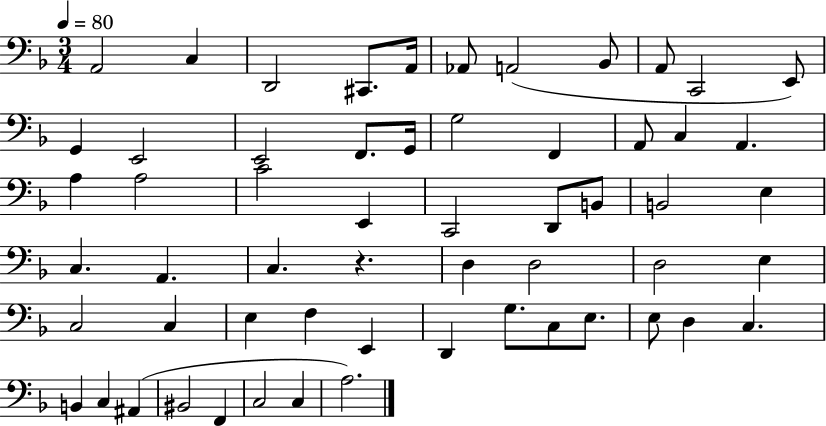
X:1
T:
M:3/4
L:1/8
Q:1/4=80
K:F clef=bass
A,,4 C,2 | D,,4 ^C,,3/2 A,,/2 | _A,, (=A,,4 B,, | A,, C,,4 E,,) |
G,,2 E,,4 | E,,4 F,,3/2 G,,/2 | G,4 F,,2 | A,, C,2 A,,3 |
A,2 A,4 | C4 E,,2 | C,,4 D,, =B,, | =B,,4 E,2 |
C,3 A,,3 | C,3 z3 | D,2 D,4 | D,4 E,2 |
C,4 C,2 | E,2 F,2 E,,2 | D,,2 G,3/2 C, E,3/2 | E, D,2 C,3 |
=B,,2 C,2 (^A,,2 | ^B,,4 F,,2 | C,4 C,2 | A,6) |]